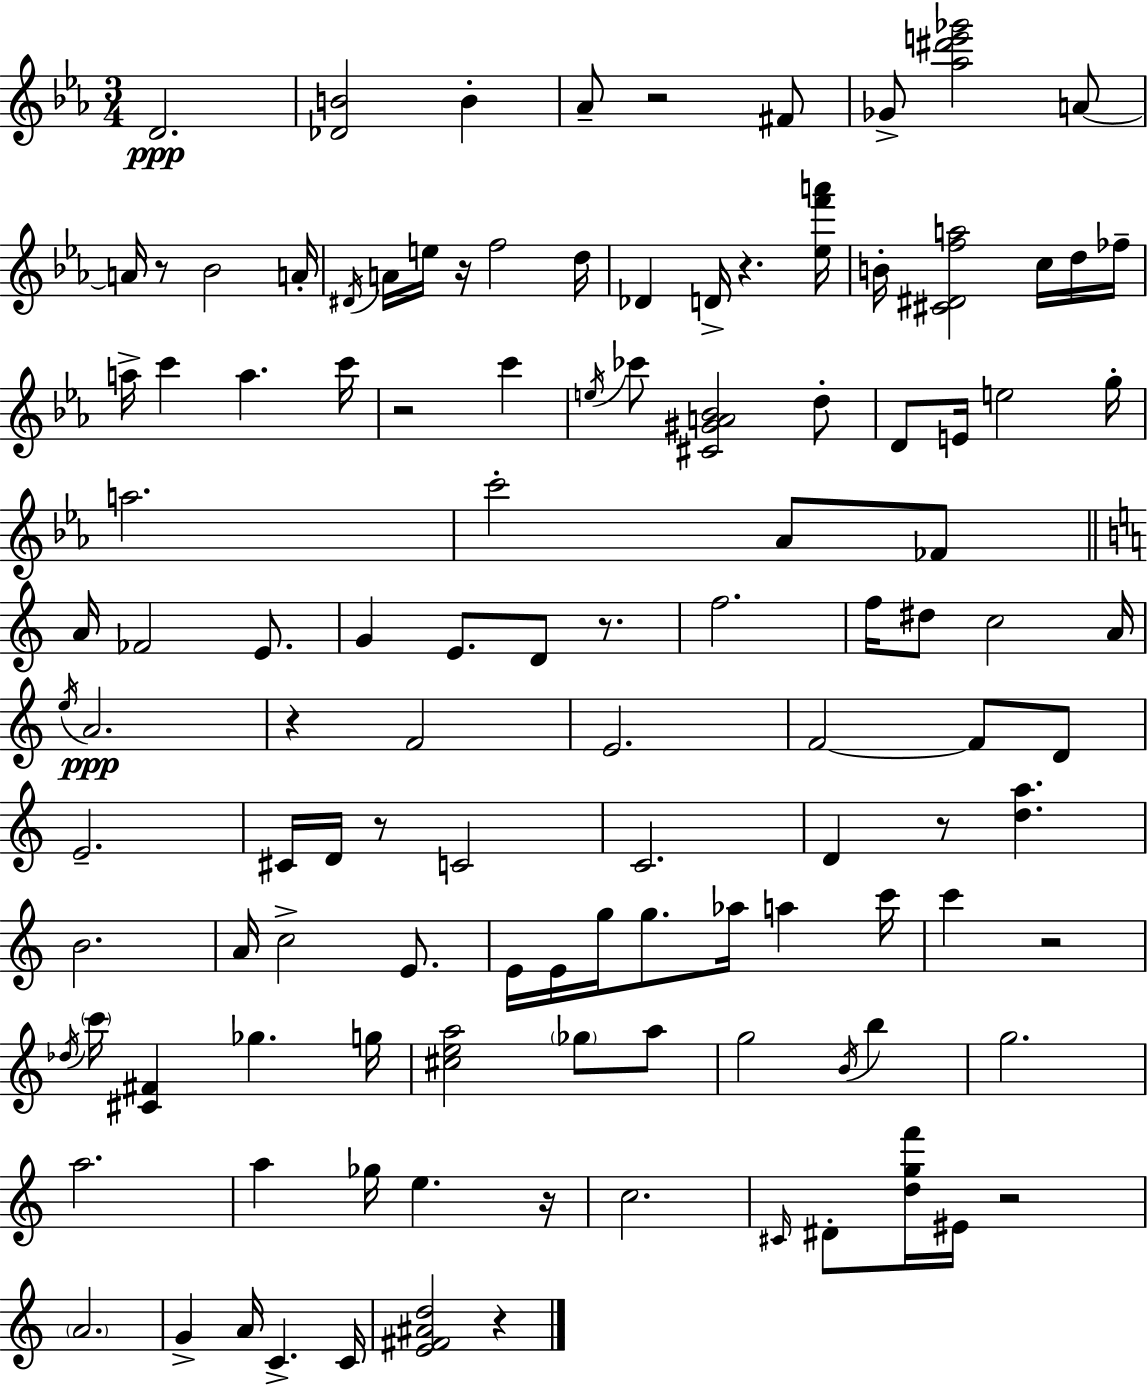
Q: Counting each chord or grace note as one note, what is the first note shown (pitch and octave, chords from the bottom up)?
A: D4